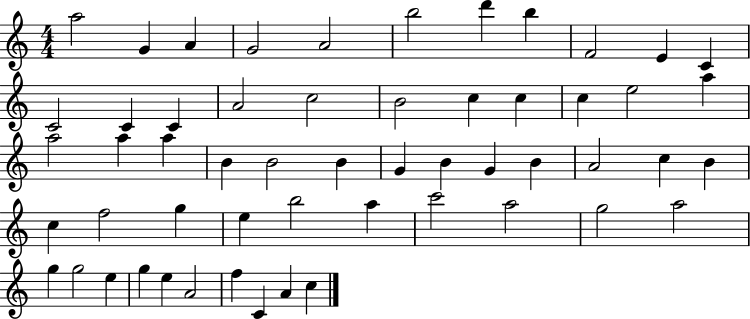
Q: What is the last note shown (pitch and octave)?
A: C5